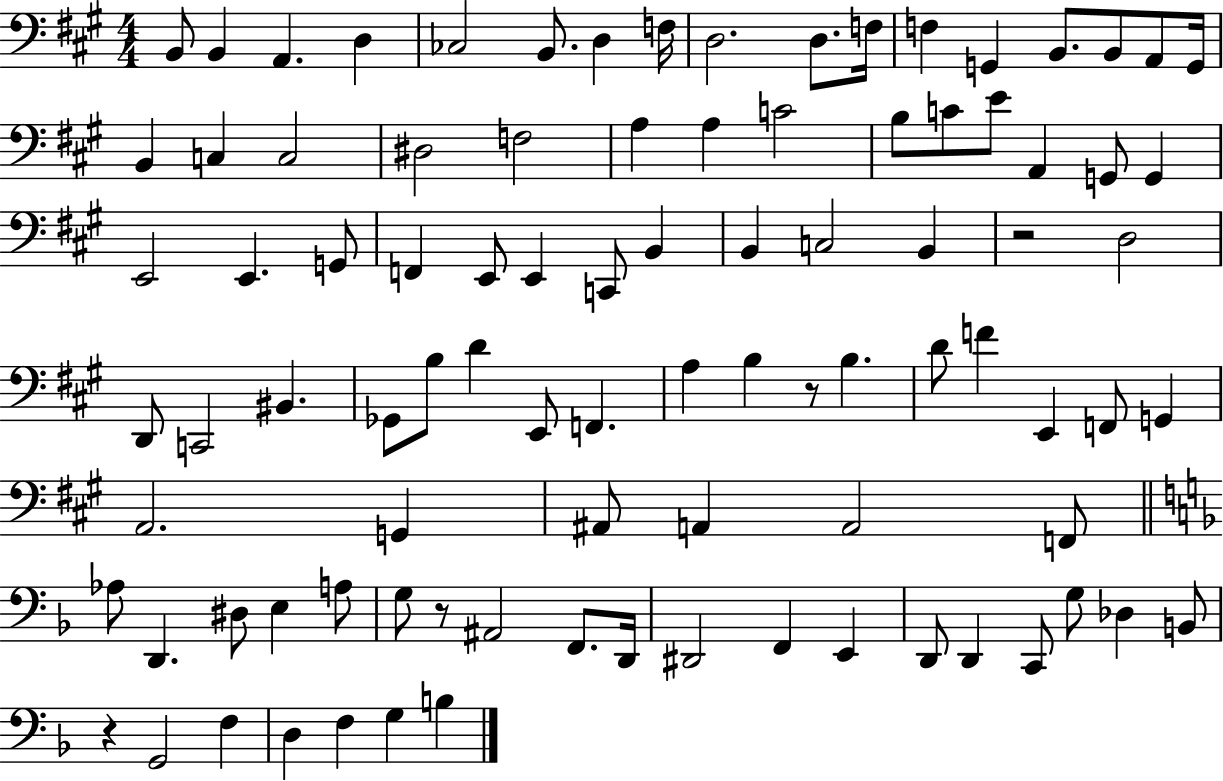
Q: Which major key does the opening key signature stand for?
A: A major